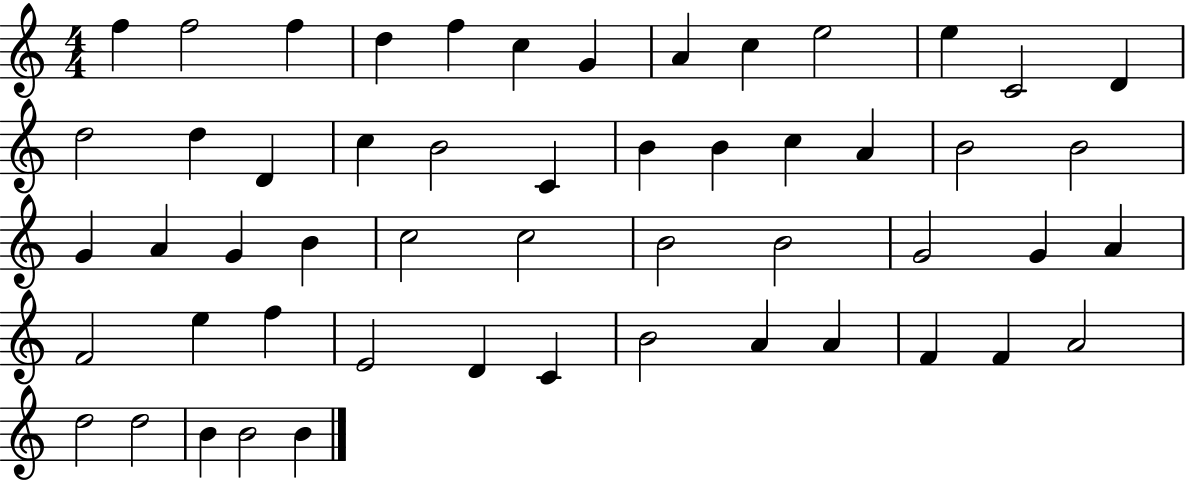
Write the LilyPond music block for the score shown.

{
  \clef treble
  \numericTimeSignature
  \time 4/4
  \key c \major
  f''4 f''2 f''4 | d''4 f''4 c''4 g'4 | a'4 c''4 e''2 | e''4 c'2 d'4 | \break d''2 d''4 d'4 | c''4 b'2 c'4 | b'4 b'4 c''4 a'4 | b'2 b'2 | \break g'4 a'4 g'4 b'4 | c''2 c''2 | b'2 b'2 | g'2 g'4 a'4 | \break f'2 e''4 f''4 | e'2 d'4 c'4 | b'2 a'4 a'4 | f'4 f'4 a'2 | \break d''2 d''2 | b'4 b'2 b'4 | \bar "|."
}